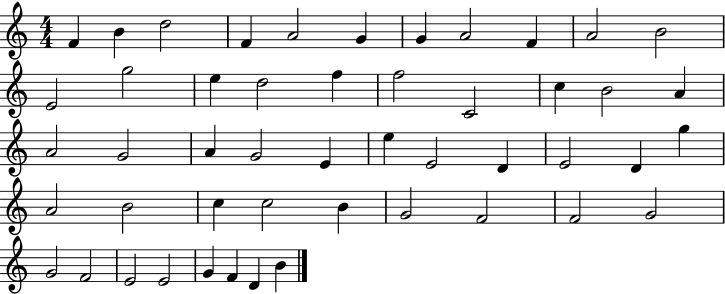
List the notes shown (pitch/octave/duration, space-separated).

F4/q B4/q D5/h F4/q A4/h G4/q G4/q A4/h F4/q A4/h B4/h E4/h G5/h E5/q D5/h F5/q F5/h C4/h C5/q B4/h A4/q A4/h G4/h A4/q G4/h E4/q E5/q E4/h D4/q E4/h D4/q G5/q A4/h B4/h C5/q C5/h B4/q G4/h F4/h F4/h G4/h G4/h F4/h E4/h E4/h G4/q F4/q D4/q B4/q